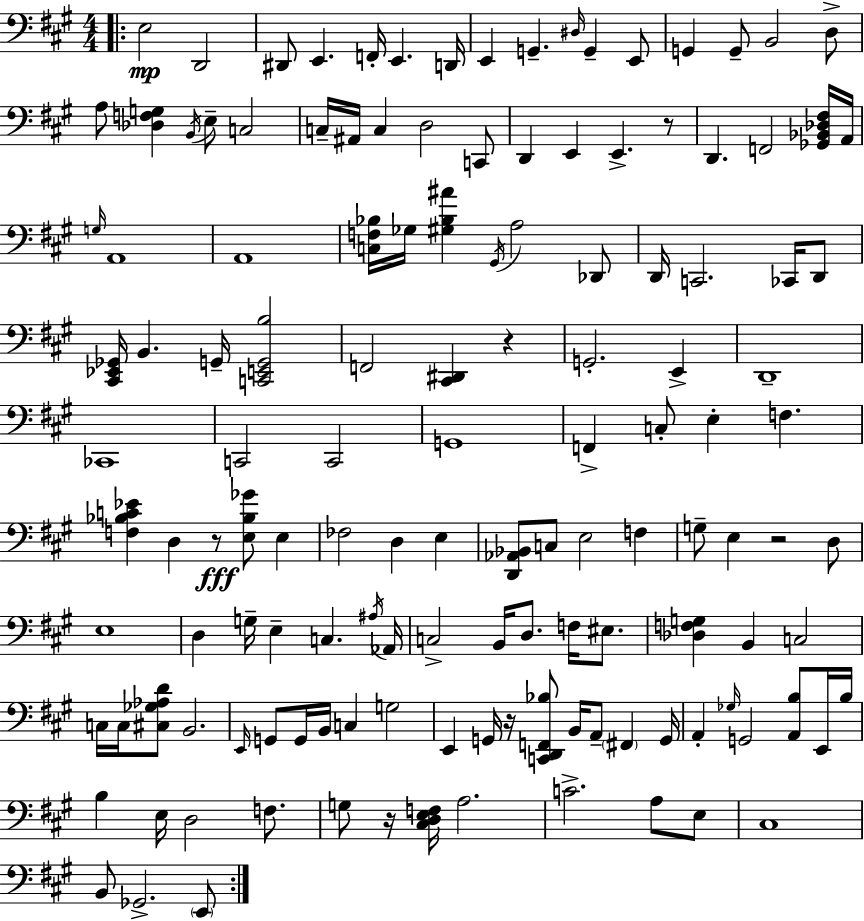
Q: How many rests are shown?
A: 6